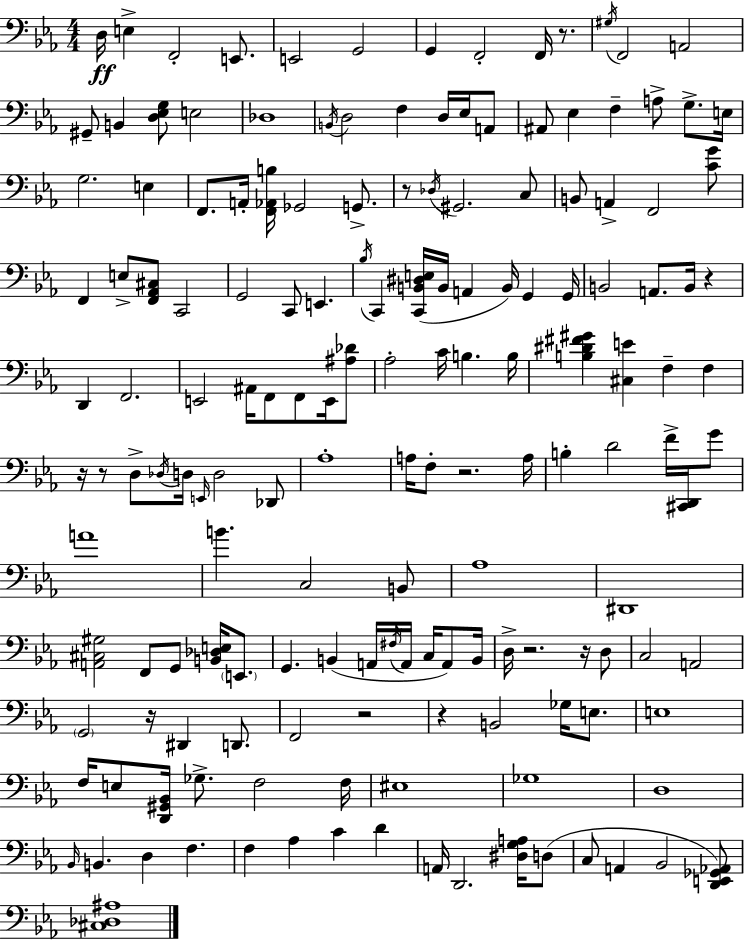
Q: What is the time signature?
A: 4/4